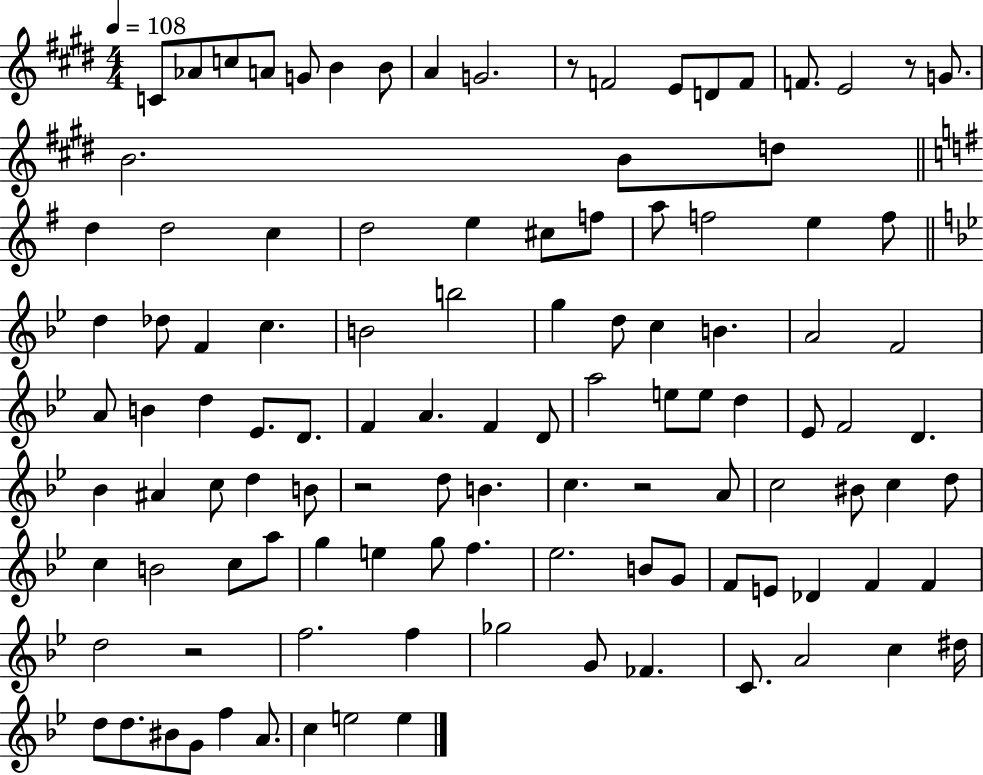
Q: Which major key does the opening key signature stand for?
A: E major